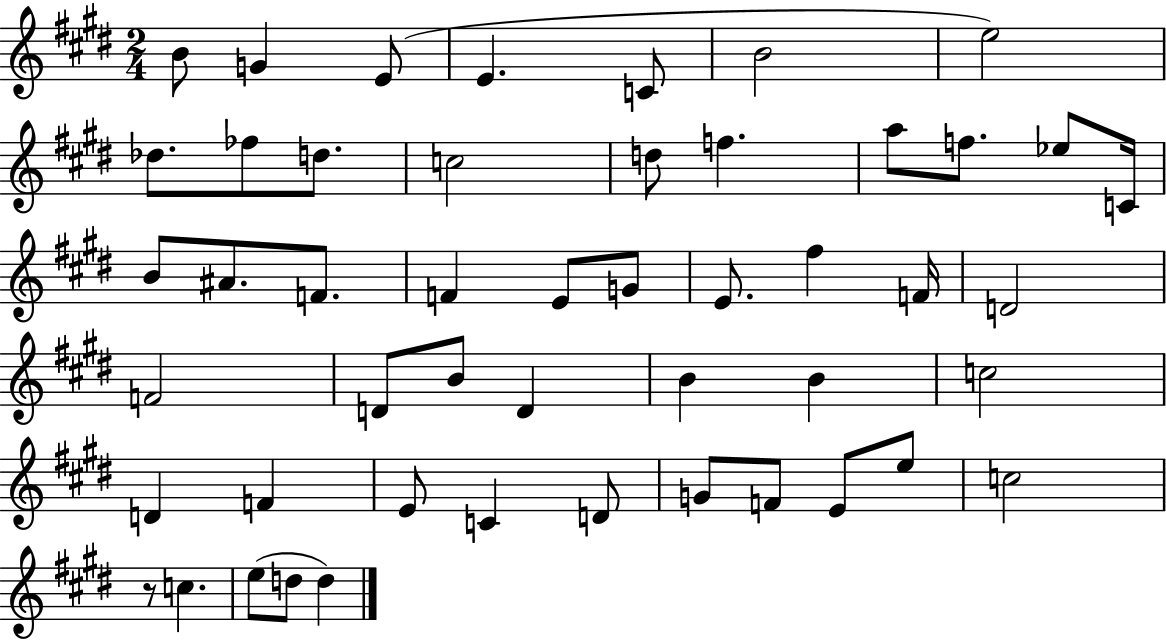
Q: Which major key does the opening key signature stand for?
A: E major